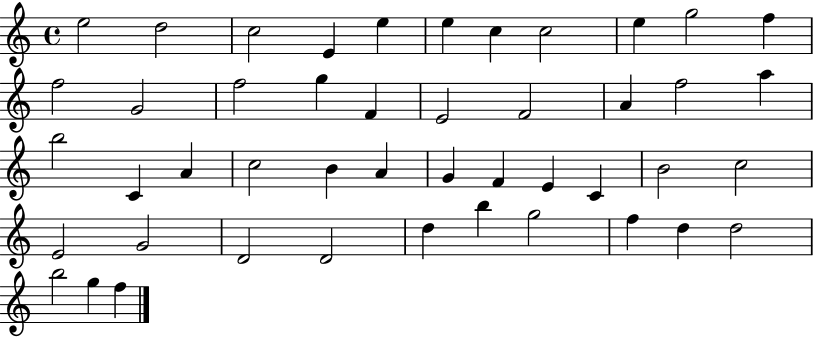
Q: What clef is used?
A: treble